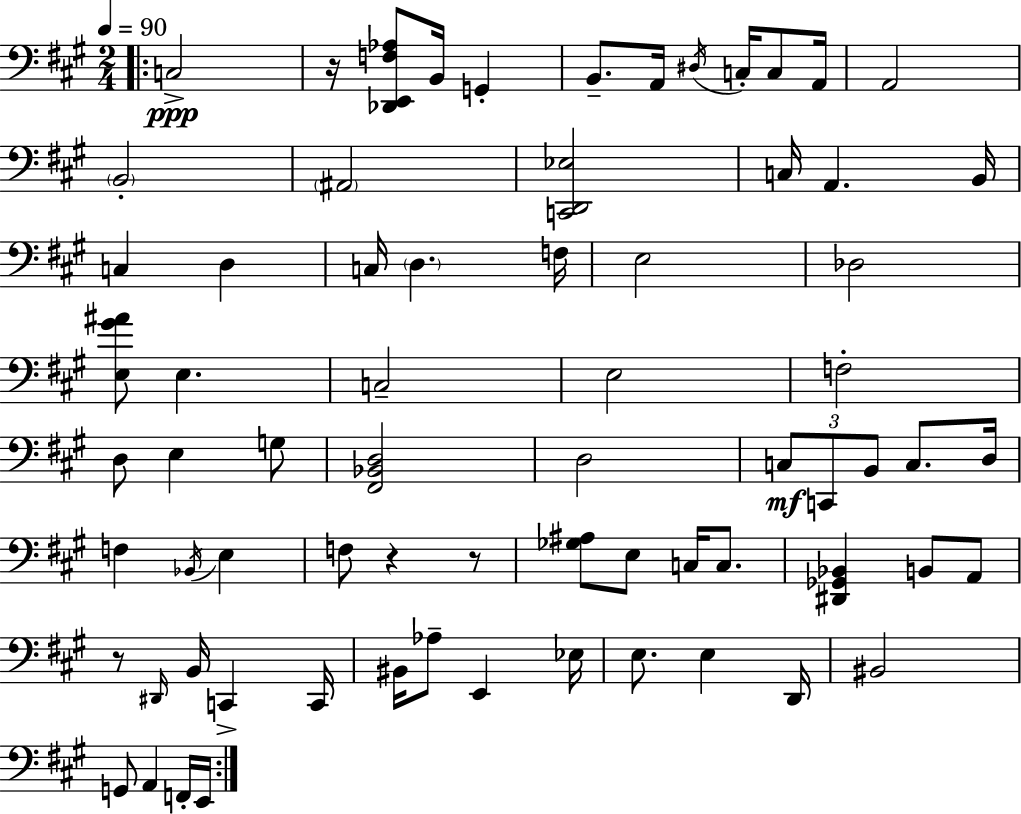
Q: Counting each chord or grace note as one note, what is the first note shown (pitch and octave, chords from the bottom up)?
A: C3